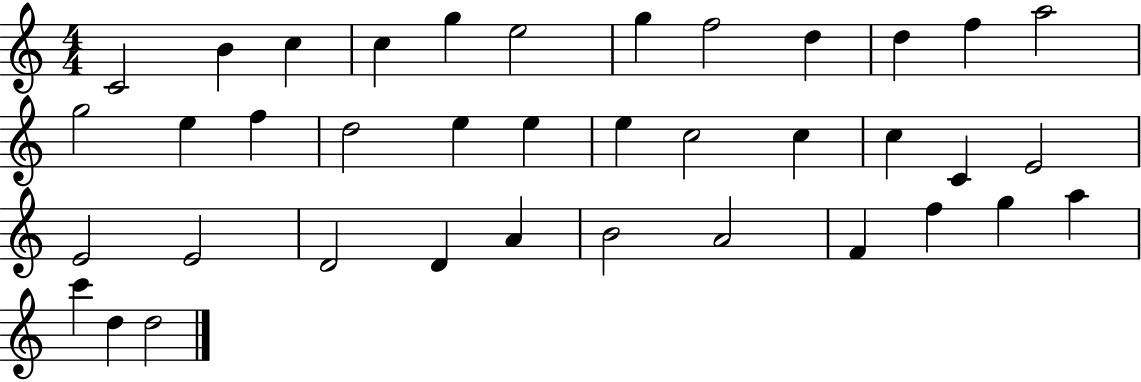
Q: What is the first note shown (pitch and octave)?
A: C4